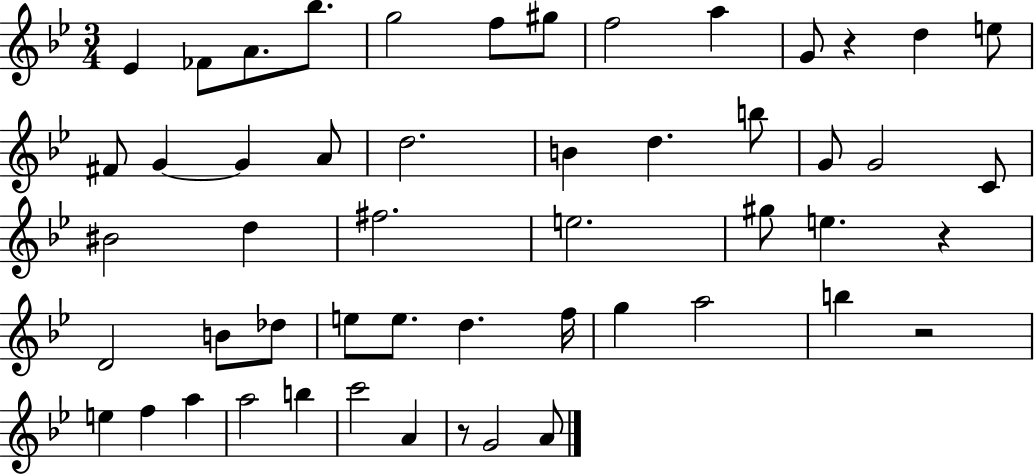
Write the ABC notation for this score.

X:1
T:
M:3/4
L:1/8
K:Bb
E2 _F A3/2 b3/2 | g4 f ^g | f4 a2 | G z2 d2 =e |
^F G2- G2 A | d6 | =B2 d3 =b | G G4 C |
^B4 d2 | ^f6 | =e6 | ^g =e3 z2 |
D4 =B _d | =e =e3/2 d3 f/2 | g2 a4 | =b2 z4 |
=e2 f2 a2 | a4 =b2 | c'4 A2 | z G4 A |]